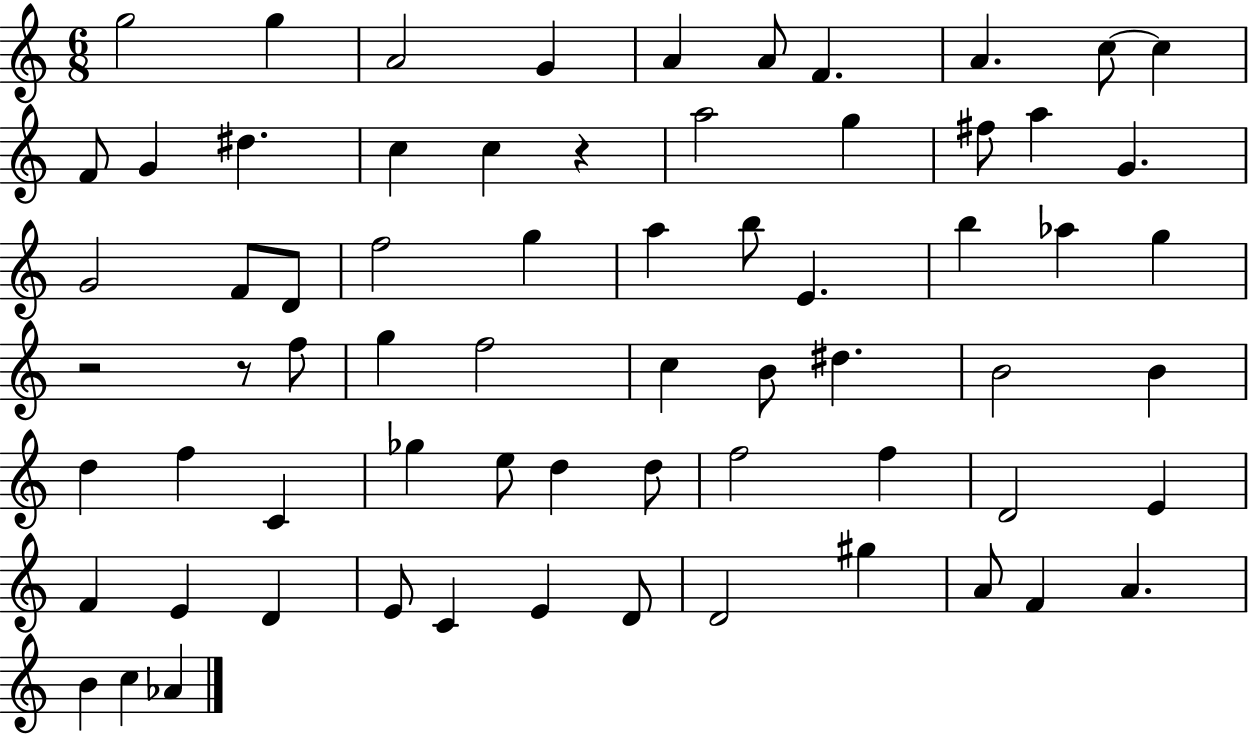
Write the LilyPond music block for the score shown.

{
  \clef treble
  \numericTimeSignature
  \time 6/8
  \key c \major
  g''2 g''4 | a'2 g'4 | a'4 a'8 f'4. | a'4. c''8~ c''4 | \break f'8 g'4 dis''4. | c''4 c''4 r4 | a''2 g''4 | fis''8 a''4 g'4. | \break g'2 f'8 d'8 | f''2 g''4 | a''4 b''8 e'4. | b''4 aes''4 g''4 | \break r2 r8 f''8 | g''4 f''2 | c''4 b'8 dis''4. | b'2 b'4 | \break d''4 f''4 c'4 | ges''4 e''8 d''4 d''8 | f''2 f''4 | d'2 e'4 | \break f'4 e'4 d'4 | e'8 c'4 e'4 d'8 | d'2 gis''4 | a'8 f'4 a'4. | \break b'4 c''4 aes'4 | \bar "|."
}